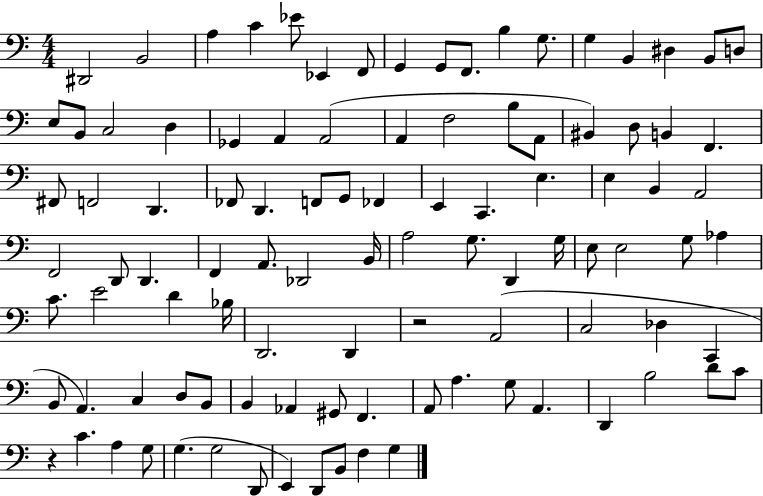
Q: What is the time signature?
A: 4/4